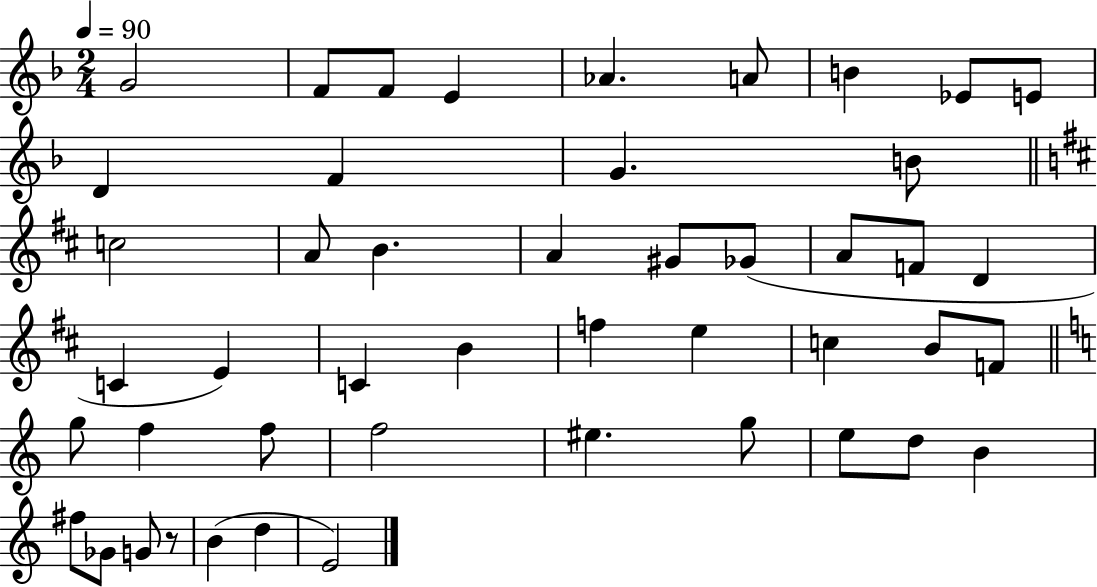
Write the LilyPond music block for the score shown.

{
  \clef treble
  \numericTimeSignature
  \time 2/4
  \key f \major
  \tempo 4 = 90
  g'2 | f'8 f'8 e'4 | aes'4. a'8 | b'4 ees'8 e'8 | \break d'4 f'4 | g'4. b'8 | \bar "||" \break \key d \major c''2 | a'8 b'4. | a'4 gis'8 ges'8( | a'8 f'8 d'4 | \break c'4 e'4) | c'4 b'4 | f''4 e''4 | c''4 b'8 f'8 | \break \bar "||" \break \key a \minor g''8 f''4 f''8 | f''2 | eis''4. g''8 | e''8 d''8 b'4 | \break fis''8 ges'8 g'8 r8 | b'4( d''4 | e'2) | \bar "|."
}